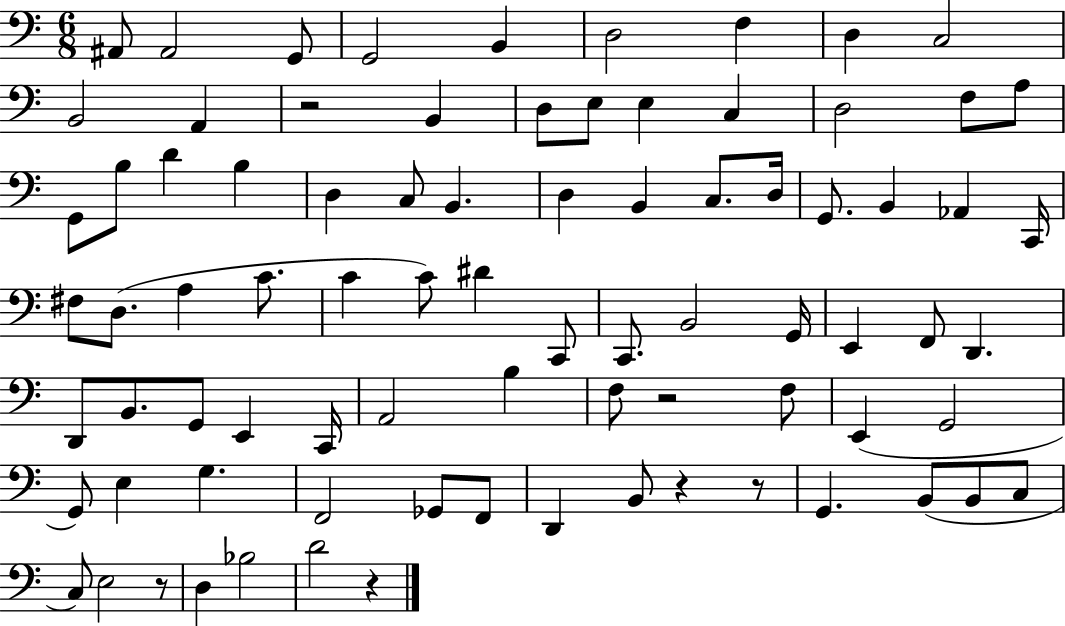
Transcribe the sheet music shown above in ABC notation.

X:1
T:
M:6/8
L:1/8
K:C clef=bass
^A,, ^A,,4 G,, | G,,4 B,,2 | D,4 F,2 | D,2 C,4 |
B,,4 A,,2 | z4 B,,2 | D, E, E,2 C,2 | D,4 F, A, |
G,, B, D2 B,2 | D,2 C, B,,3 | D,2 B,,2 C,3/2 D,/2 | G,,3/2 B,,2 _A,,2 C,,/2 |
^F, (D,3/2 A,2 C3/2 | C2 C) ^D2 C,, | C,,3/2 B,,4 G,,/2 | E,,2 F,, D,,3 |
D,, B,,3/2 G,, E,,2 C,,/2 | A,,4 B,2 | F, z4 F, | (E,,2 G,,4 |
G,,) E,2 G,3 | F,,4 _G,, F,, | D,,2 B,, z2 z | G,,3 (B,, B,, C, |
C,) E,4 z | D,2 _B,4 | D4 z2 |]